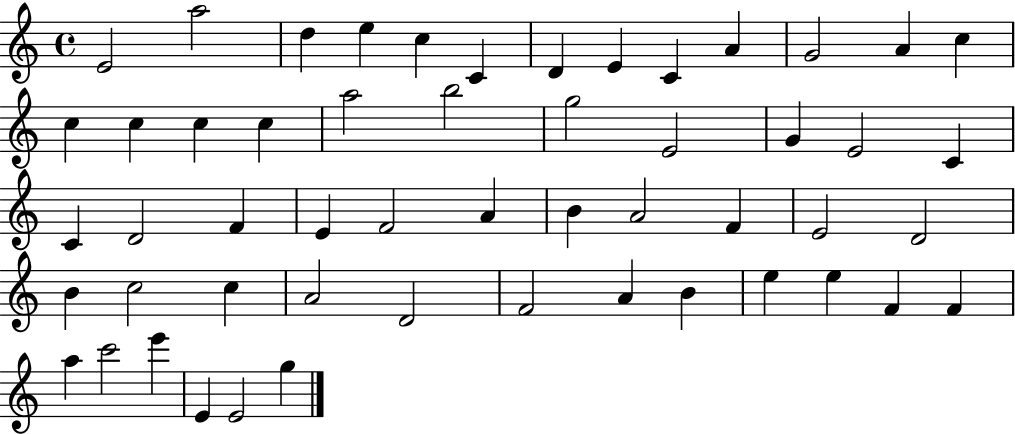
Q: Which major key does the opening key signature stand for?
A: C major